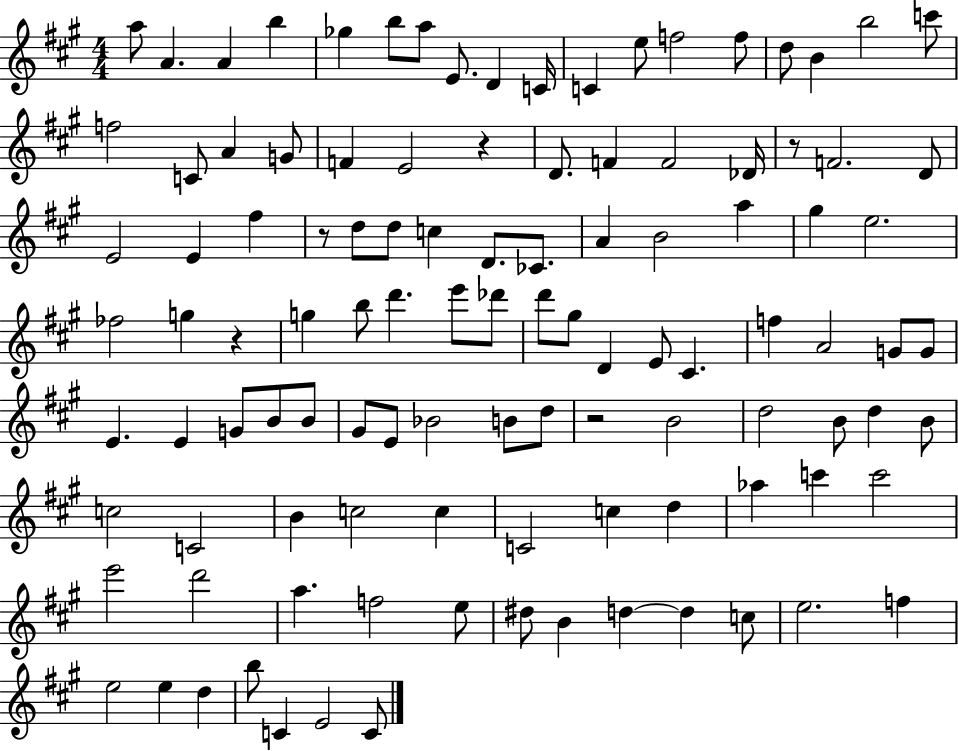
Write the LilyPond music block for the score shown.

{
  \clef treble
  \numericTimeSignature
  \time 4/4
  \key a \major
  a''8 a'4. a'4 b''4 | ges''4 b''8 a''8 e'8. d'4 c'16 | c'4 e''8 f''2 f''8 | d''8 b'4 b''2 c'''8 | \break f''2 c'8 a'4 g'8 | f'4 e'2 r4 | d'8. f'4 f'2 des'16 | r8 f'2. d'8 | \break e'2 e'4 fis''4 | r8 d''8 d''8 c''4 d'8. ces'8. | a'4 b'2 a''4 | gis''4 e''2. | \break fes''2 g''4 r4 | g''4 b''8 d'''4. e'''8 des'''8 | d'''8 gis''8 d'4 e'8 cis'4. | f''4 a'2 g'8 g'8 | \break e'4. e'4 g'8 b'8 b'8 | gis'8 e'8 bes'2 b'8 d''8 | r2 b'2 | d''2 b'8 d''4 b'8 | \break c''2 c'2 | b'4 c''2 c''4 | c'2 c''4 d''4 | aes''4 c'''4 c'''2 | \break e'''2 d'''2 | a''4. f''2 e''8 | dis''8 b'4 d''4~ d''4 c''8 | e''2. f''4 | \break e''2 e''4 d''4 | b''8 c'4 e'2 c'8 | \bar "|."
}